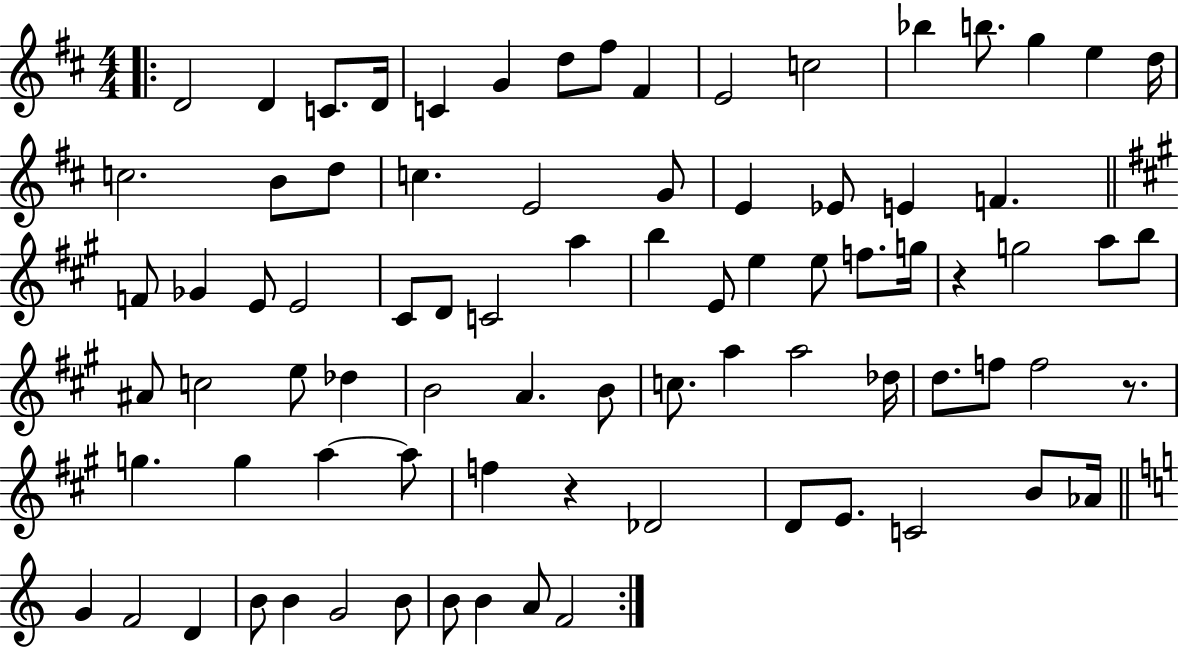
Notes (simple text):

D4/h D4/q C4/e. D4/s C4/q G4/q D5/e F#5/e F#4/q E4/h C5/h Bb5/q B5/e. G5/q E5/q D5/s C5/h. B4/e D5/e C5/q. E4/h G4/e E4/q Eb4/e E4/q F4/q. F4/e Gb4/q E4/e E4/h C#4/e D4/e C4/h A5/q B5/q E4/e E5/q E5/e F5/e. G5/s R/q G5/h A5/e B5/e A#4/e C5/h E5/e Db5/q B4/h A4/q. B4/e C5/e. A5/q A5/h Db5/s D5/e. F5/e F5/h R/e. G5/q. G5/q A5/q A5/e F5/q R/q Db4/h D4/e E4/e. C4/h B4/e Ab4/s G4/q F4/h D4/q B4/e B4/q G4/h B4/e B4/e B4/q A4/e F4/h